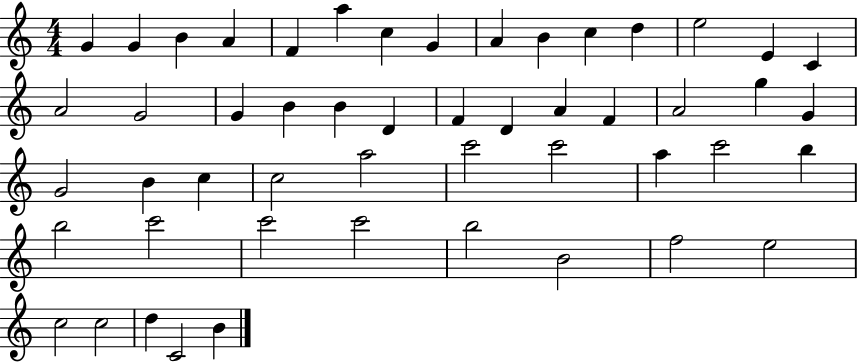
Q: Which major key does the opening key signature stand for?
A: C major